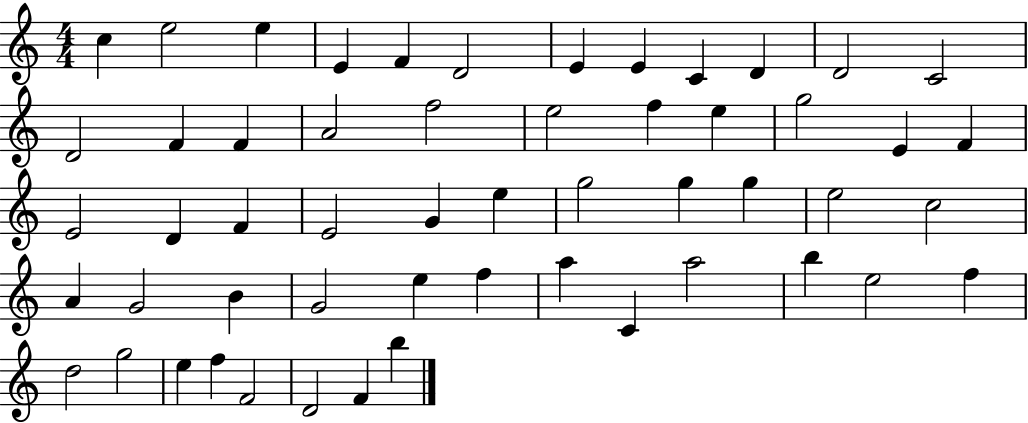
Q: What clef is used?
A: treble